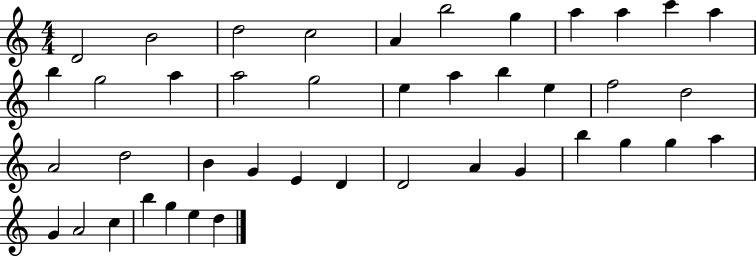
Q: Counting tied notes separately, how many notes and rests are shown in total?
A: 42